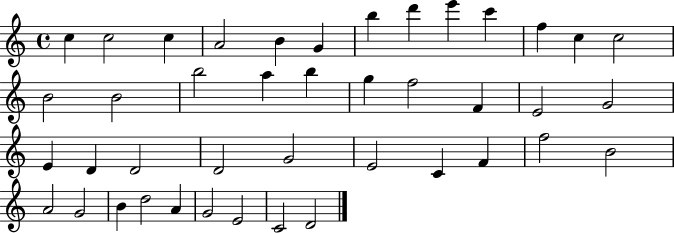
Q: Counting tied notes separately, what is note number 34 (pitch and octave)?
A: A4